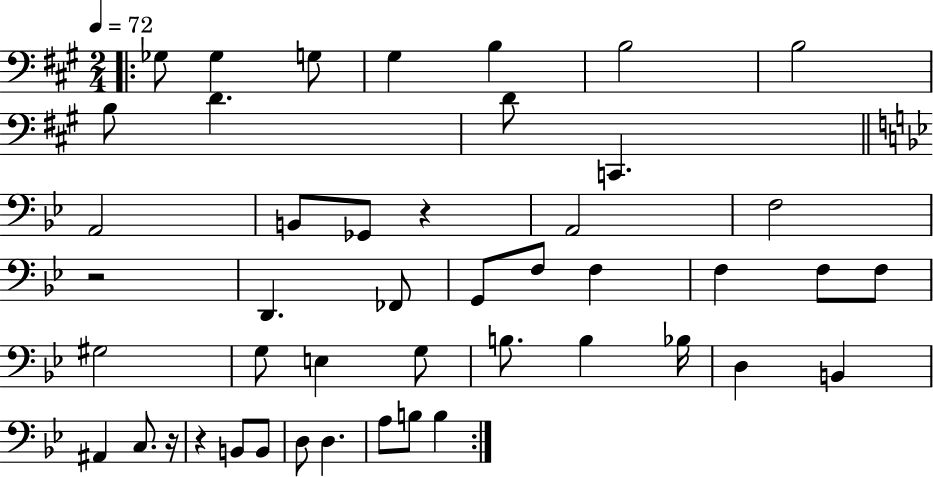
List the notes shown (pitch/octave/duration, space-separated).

Gb3/e Gb3/q G3/e G#3/q B3/q B3/h B3/h B3/e D4/q. D4/e C2/q. A2/h B2/e Gb2/e R/q A2/h F3/h R/h D2/q. Fb2/e G2/e F3/e F3/q F3/q F3/e F3/e G#3/h G3/e E3/q G3/e B3/e. B3/q Bb3/s D3/q B2/q A#2/q C3/e. R/s R/q B2/e B2/e D3/e D3/q. A3/e B3/e B3/q